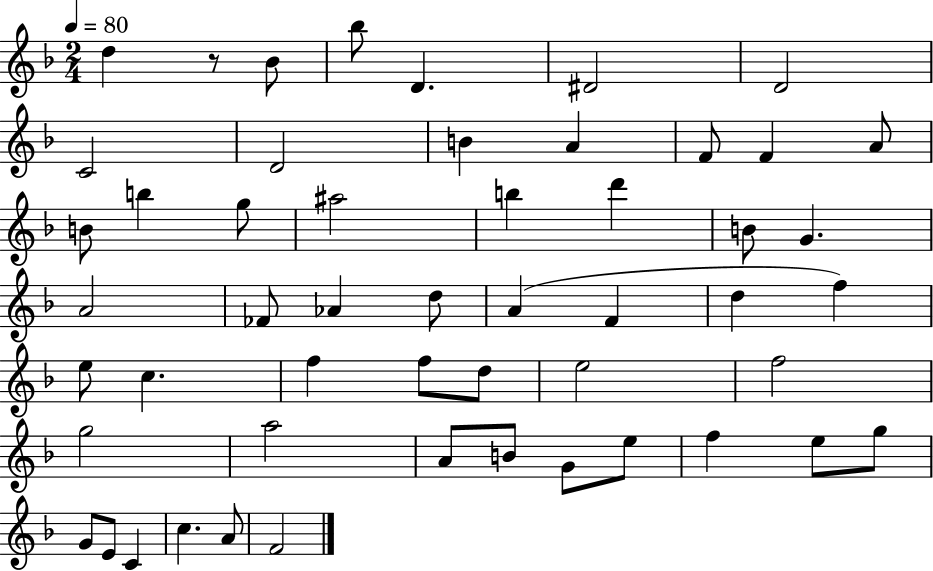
D5/q R/e Bb4/e Bb5/e D4/q. D#4/h D4/h C4/h D4/h B4/q A4/q F4/e F4/q A4/e B4/e B5/q G5/e A#5/h B5/q D6/q B4/e G4/q. A4/h Fb4/e Ab4/q D5/e A4/q F4/q D5/q F5/q E5/e C5/q. F5/q F5/e D5/e E5/h F5/h G5/h A5/h A4/e B4/e G4/e E5/e F5/q E5/e G5/e G4/e E4/e C4/q C5/q. A4/e F4/h